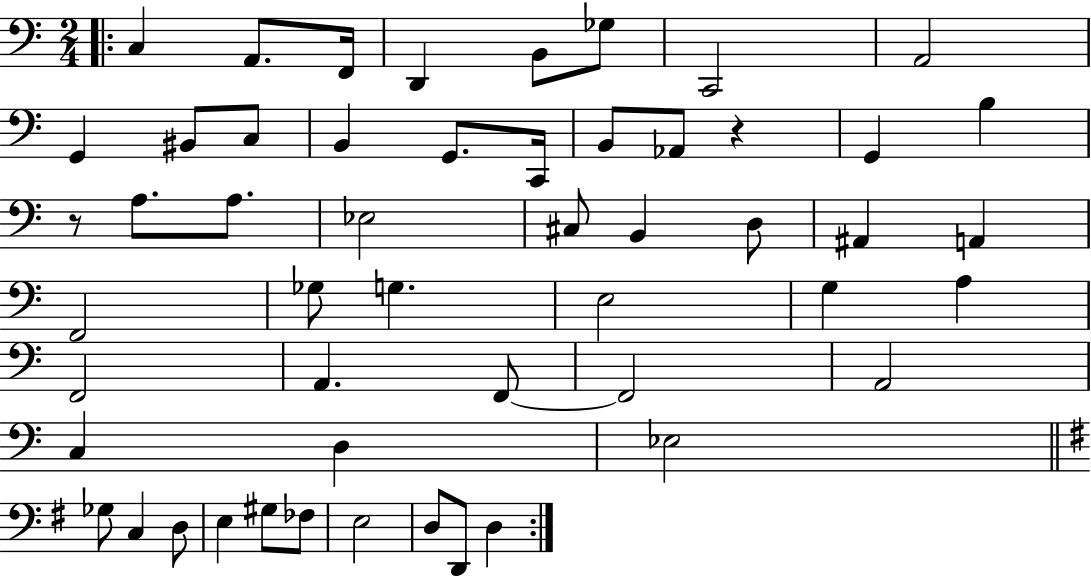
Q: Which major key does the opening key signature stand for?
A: C major